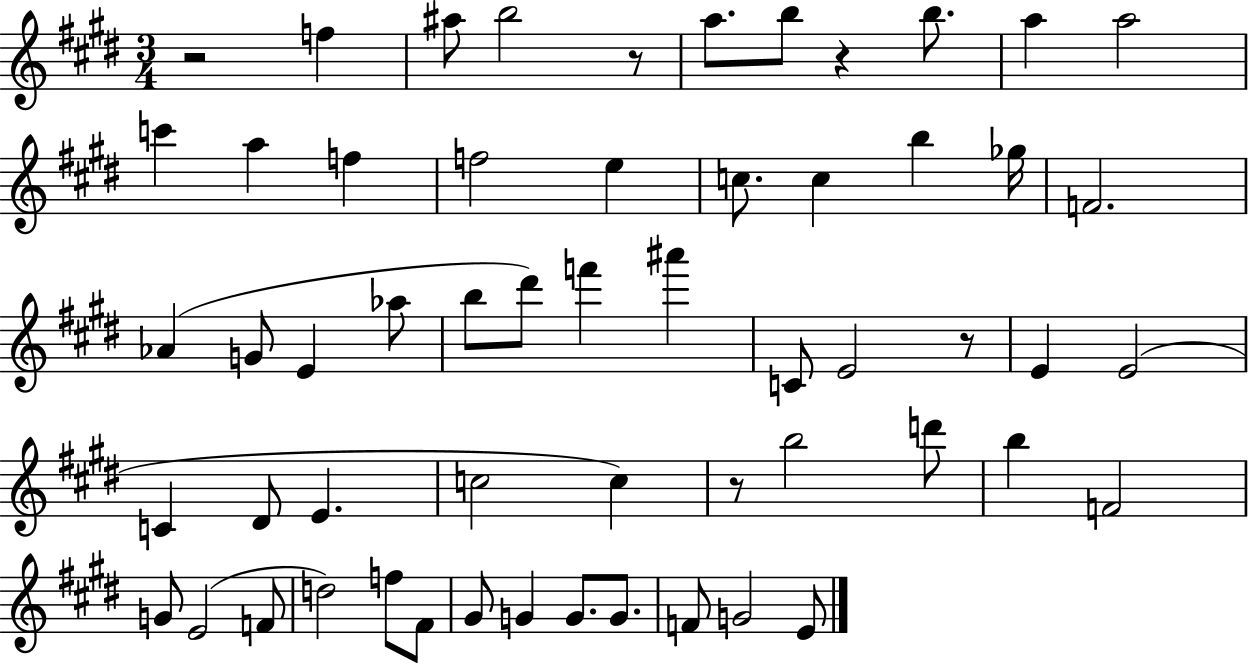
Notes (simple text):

R/h F5/q A#5/e B5/h R/e A5/e. B5/e R/q B5/e. A5/q A5/h C6/q A5/q F5/q F5/h E5/q C5/e. C5/q B5/q Gb5/s F4/h. Ab4/q G4/e E4/q Ab5/e B5/e D#6/e F6/q A#6/q C4/e E4/h R/e E4/q E4/h C4/q D#4/e E4/q. C5/h C5/q R/e B5/h D6/e B5/q F4/h G4/e E4/h F4/e D5/h F5/e F#4/e G#4/e G4/q G4/e. G4/e. F4/e G4/h E4/e